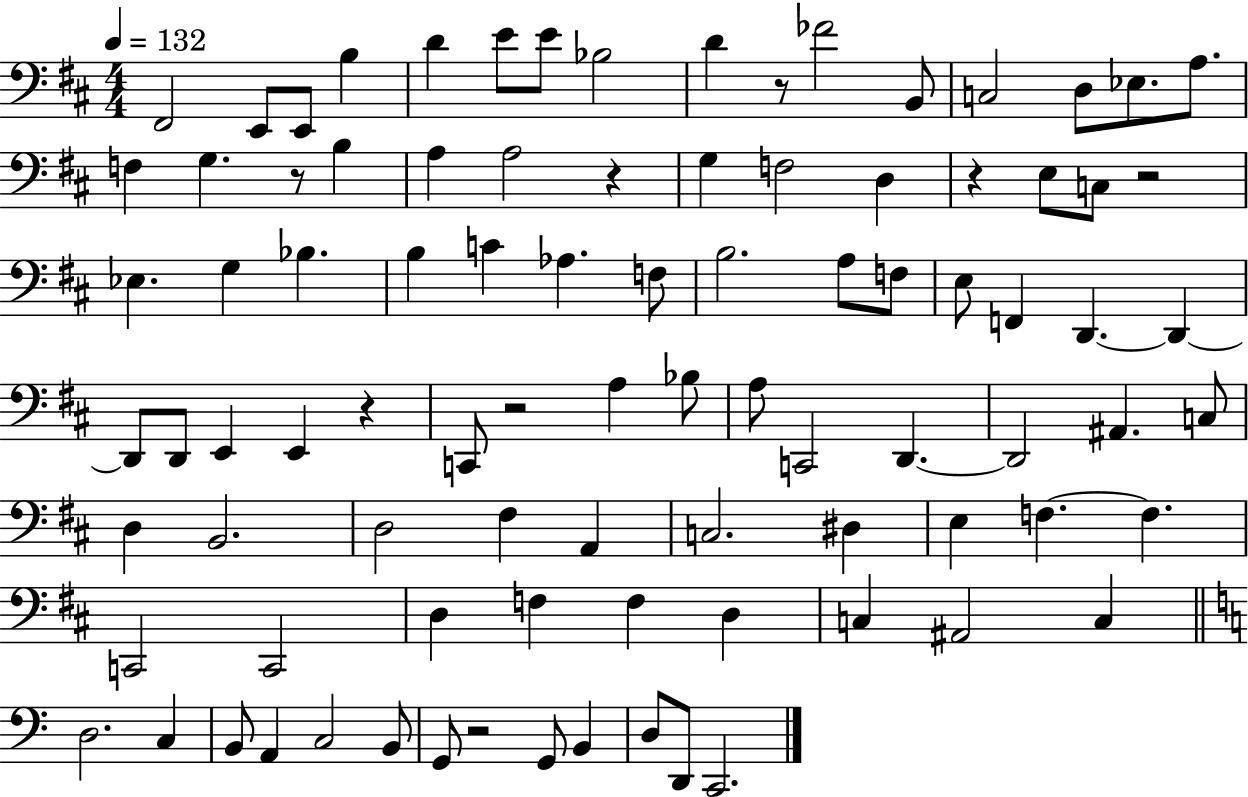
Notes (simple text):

F#2/h E2/e E2/e B3/q D4/q E4/e E4/e Bb3/h D4/q R/e Fb4/h B2/e C3/h D3/e Eb3/e. A3/e. F3/q G3/q. R/e B3/q A3/q A3/h R/q G3/q F3/h D3/q R/q E3/e C3/e R/h Eb3/q. G3/q Bb3/q. B3/q C4/q Ab3/q. F3/e B3/h. A3/e F3/e E3/e F2/q D2/q. D2/q D2/e D2/e E2/q E2/q R/q C2/e R/h A3/q Bb3/e A3/e C2/h D2/q. D2/h A#2/q. C3/e D3/q B2/h. D3/h F#3/q A2/q C3/h. D#3/q E3/q F3/q. F3/q. C2/h C2/h D3/q F3/q F3/q D3/q C3/q A#2/h C3/q D3/h. C3/q B2/e A2/q C3/h B2/e G2/e R/h G2/e B2/q D3/e D2/e C2/h.